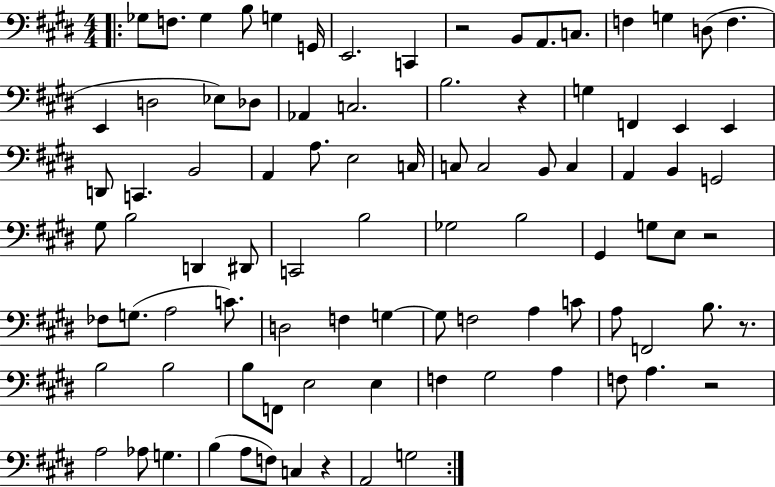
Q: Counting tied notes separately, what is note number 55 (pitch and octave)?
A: C4